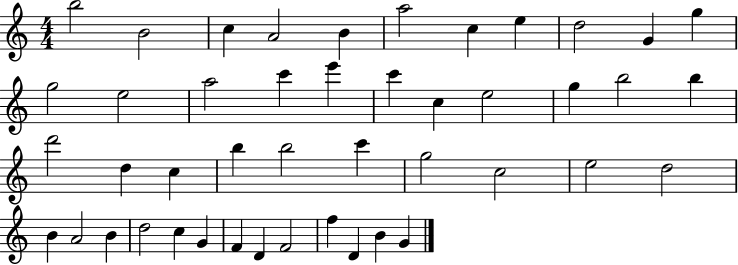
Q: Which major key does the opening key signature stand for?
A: C major